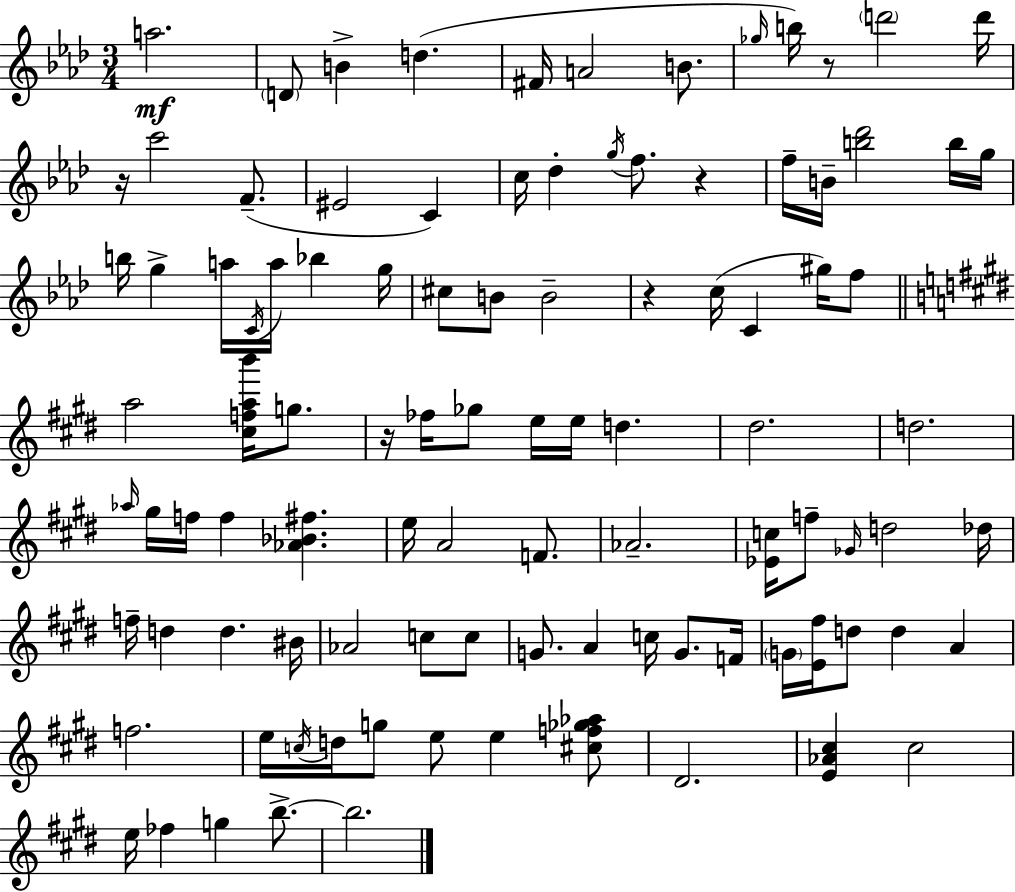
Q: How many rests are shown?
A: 5